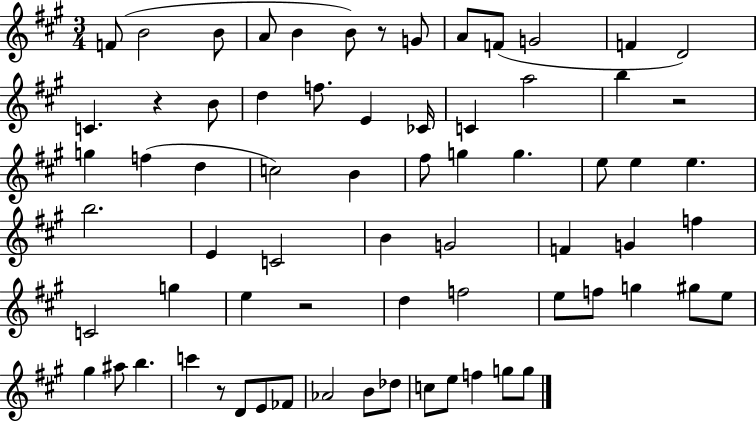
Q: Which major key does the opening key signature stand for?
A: A major